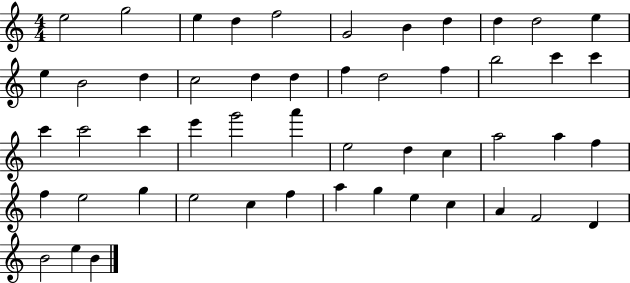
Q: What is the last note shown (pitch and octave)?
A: B4